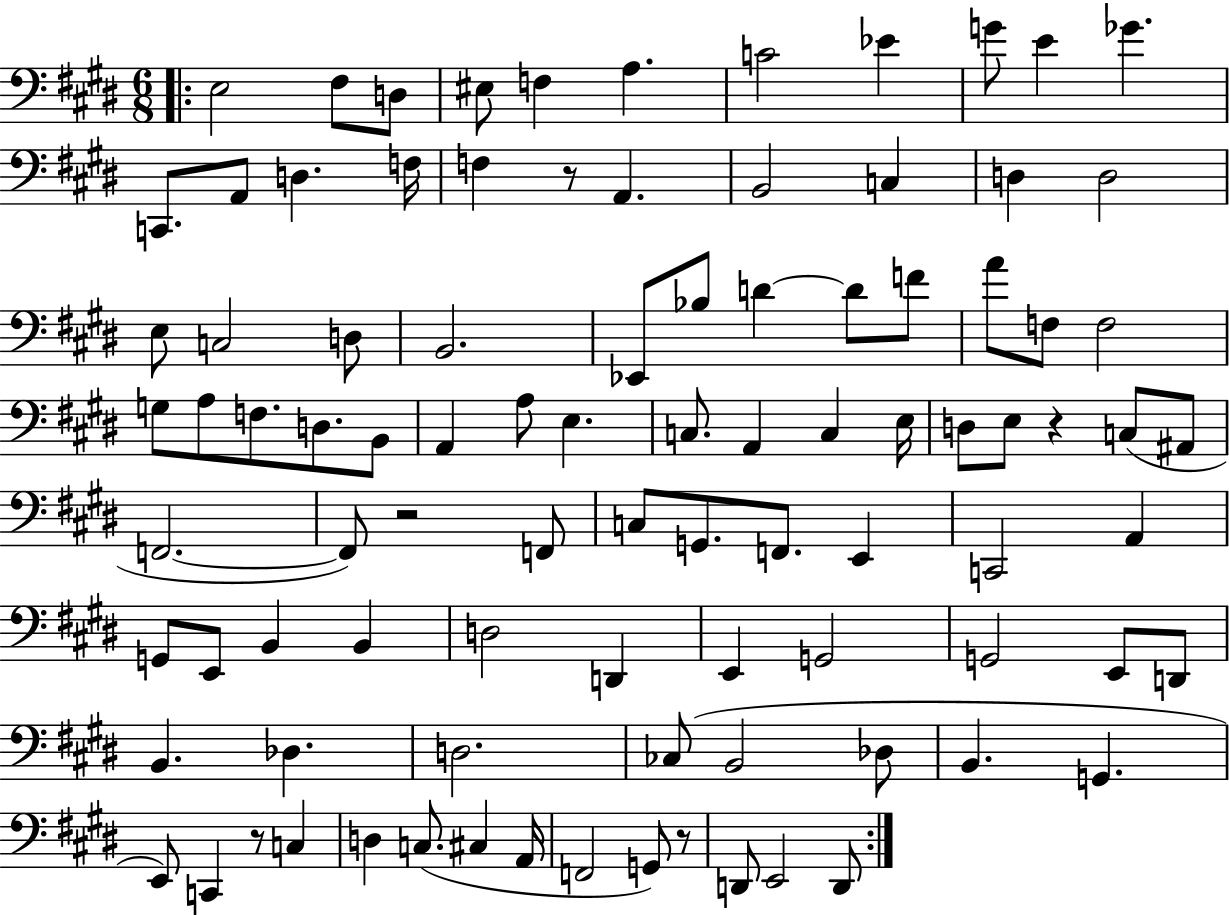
E3/h F#3/e D3/e E#3/e F3/q A3/q. C4/h Eb4/q G4/e E4/q Gb4/q. C2/e. A2/e D3/q. F3/s F3/q R/e A2/q. B2/h C3/q D3/q D3/h E3/e C3/h D3/e B2/h. Eb2/e Bb3/e D4/q D4/e F4/e A4/e F3/e F3/h G3/e A3/e F3/e. D3/e. B2/e A2/q A3/e E3/q. C3/e. A2/q C3/q E3/s D3/e E3/e R/q C3/e A#2/e F2/h. F2/e R/h F2/e C3/e G2/e. F2/e. E2/q C2/h A2/q G2/e E2/e B2/q B2/q D3/h D2/q E2/q G2/h G2/h E2/e D2/e B2/q. Db3/q. D3/h. Cb3/e B2/h Db3/e B2/q. G2/q. E2/e C2/q R/e C3/q D3/q C3/e. C#3/q A2/s F2/h G2/e R/e D2/e E2/h D2/e